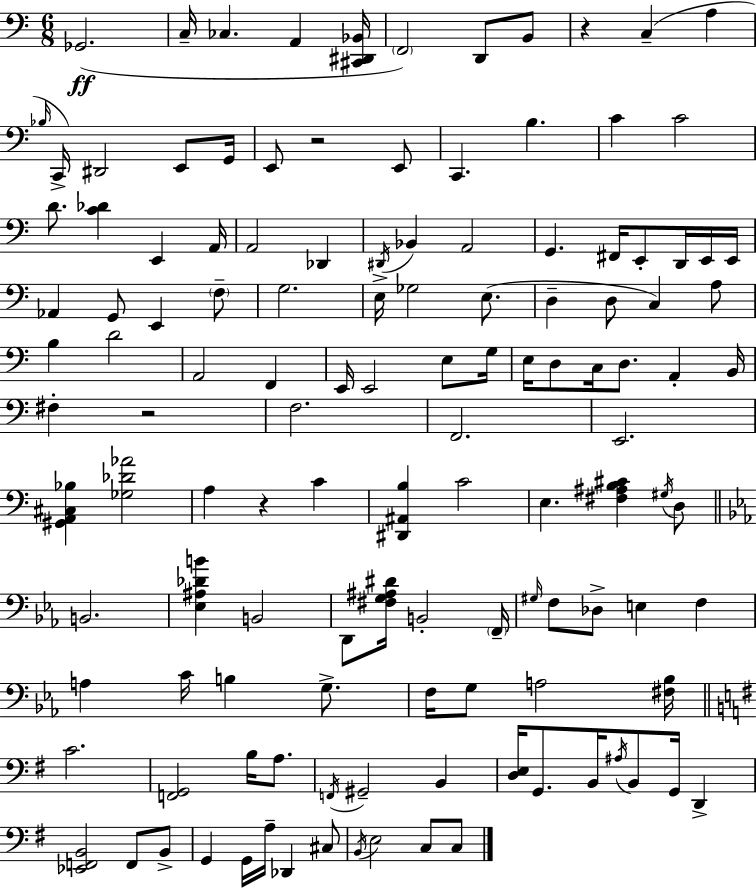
Gb2/h. C3/s Cb3/q. A2/q [C#2,D#2,Bb2]/s F2/h D2/e B2/e R/q C3/q A3/q {Bb3/s} C2/s D#2/h E2/e G2/s E2/e R/h E2/e C2/q. B3/q. C4/q C4/h D4/e. [C4,Db4]/q E2/q A2/s A2/h Db2/q {D#2/s} Bb2/q A2/h G2/q. F#2/s E2/e D2/s E2/s E2/s Ab2/q G2/e E2/q F3/e G3/h. E3/s Gb3/h E3/e. D3/q D3/e C3/q A3/e B3/q D4/h A2/h F2/q E2/s E2/h E3/e G3/s E3/s D3/e C3/s D3/e. A2/q B2/s F#3/q R/h F3/h. F2/h. E2/h. [G#2,A2,C#3,Bb3]/q [Gb3,Db4,Ab4]/h A3/q R/q C4/q [D#2,A#2,B3]/q C4/h E3/q. [F#3,A#3,B3,C#4]/q {G#3/s} D3/e B2/h. [Eb3,A#3,Db4,B4]/q B2/h D2/e [F#3,G3,A#3,D#4]/s B2/h F2/s {G#3/s} F3/e Db3/e E3/q F3/q A3/q C4/s B3/q G3/e. F3/s G3/e A3/h [F#3,Bb3]/s C4/h. [F2,G2]/h B3/s A3/e. {F2/s} G#2/h B2/q [D3,E3]/s G2/e. B2/s {A#3/s} B2/e G2/s D2/q [Eb2,F2,B2]/h F2/e B2/e G2/q G2/s A3/s Db2/q C#3/e {B2/s} E3/h C3/e C3/e